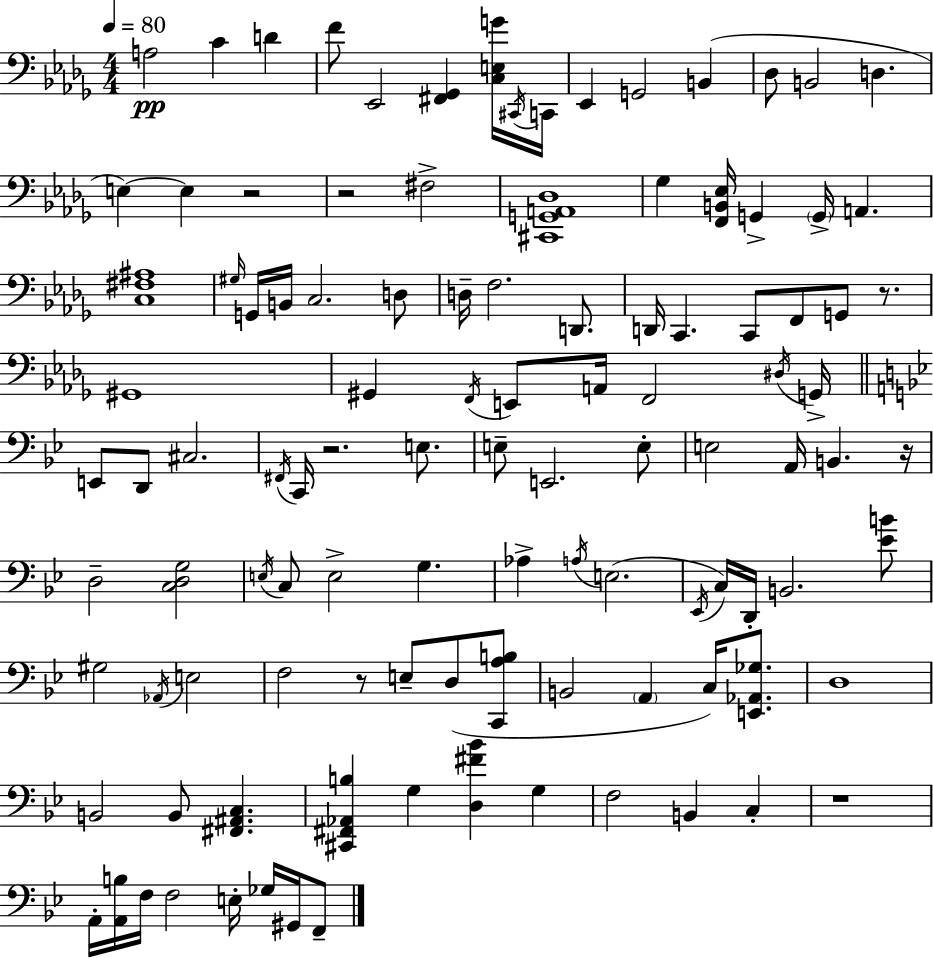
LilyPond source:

{
  \clef bass
  \numericTimeSignature
  \time 4/4
  \key bes \minor
  \tempo 4 = 80
  a2\pp c'4 d'4 | f'8 ees,2 <fis, ges,>4 <c e g'>16 \acciaccatura { cis,16 } c,16 | ees,4 g,2 b,4( | des8 b,2 d4. | \break e4~) e4 r2 | r2 fis2-> | <cis, g, a, des>1 | ges4 <f, b, ees>16 g,4-> \parenthesize g,16-> a,4. | \break <c fis ais>1 | \grace { gis16 } g,16 b,16 c2. d8 | d16-- f2. d,8. | d,16 c,4. c,8 f,8 g,8 r8. | \break gis,1 | gis,4 \acciaccatura { f,16 } e,8 a,16 f,2 \acciaccatura { dis16 } g,16-> | \bar "||" \break \key g \minor e,8 d,8 cis2. | \acciaccatura { fis,16 } c,16 r2. e8. | e8-- e,2. e8-. | e2 a,16 b,4. r16 | \break d2-- <c d g>2 | \acciaccatura { e16 } c8 e2-> g4. | aes4-> \acciaccatura { a16 } e2.( | \acciaccatura { ees,16 } c16) d,16-. b,2. <ees' b'>8 | \break gis2 \acciaccatura { aes,16 } e2 | f2 r8 e8-- d8( <c, a b>8 | b,2 \parenthesize a,4 c16) <e, aes, ges>8. | d1 | \break b,2 b,8 <fis, ais, c>4. | <cis, fis, aes, b>4 g4 <d fis' bes'>4 g4 | f2 b,4 c4-. | r1 | \break a,16-. <a, b>16 f16 f2 e16-. ges16 gis,16 f,8-- | \bar "|."
}